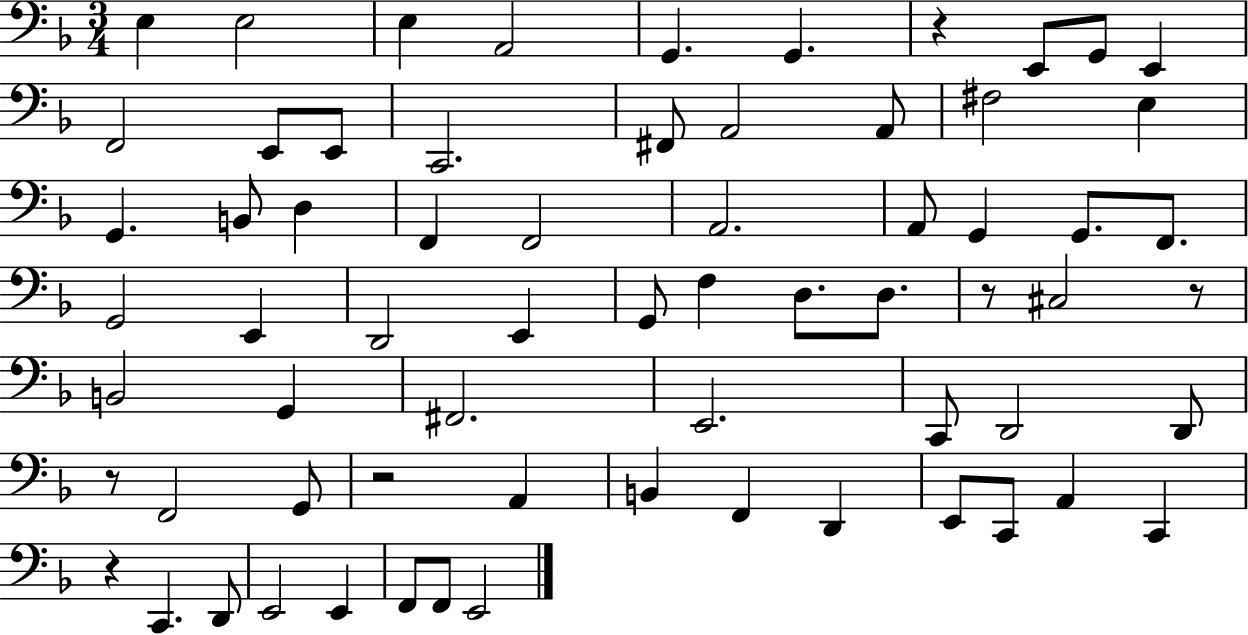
{
  \clef bass
  \numericTimeSignature
  \time 3/4
  \key f \major
  e4 e2 | e4 a,2 | g,4. g,4. | r4 e,8 g,8 e,4 | \break f,2 e,8 e,8 | c,2. | fis,8 a,2 a,8 | fis2 e4 | \break g,4. b,8 d4 | f,4 f,2 | a,2. | a,8 g,4 g,8. f,8. | \break g,2 e,4 | d,2 e,4 | g,8 f4 d8. d8. | r8 cis2 r8 | \break b,2 g,4 | fis,2. | e,2. | c,8 d,2 d,8 | \break r8 f,2 g,8 | r2 a,4 | b,4 f,4 d,4 | e,8 c,8 a,4 c,4 | \break r4 c,4. d,8 | e,2 e,4 | f,8 f,8 e,2 | \bar "|."
}